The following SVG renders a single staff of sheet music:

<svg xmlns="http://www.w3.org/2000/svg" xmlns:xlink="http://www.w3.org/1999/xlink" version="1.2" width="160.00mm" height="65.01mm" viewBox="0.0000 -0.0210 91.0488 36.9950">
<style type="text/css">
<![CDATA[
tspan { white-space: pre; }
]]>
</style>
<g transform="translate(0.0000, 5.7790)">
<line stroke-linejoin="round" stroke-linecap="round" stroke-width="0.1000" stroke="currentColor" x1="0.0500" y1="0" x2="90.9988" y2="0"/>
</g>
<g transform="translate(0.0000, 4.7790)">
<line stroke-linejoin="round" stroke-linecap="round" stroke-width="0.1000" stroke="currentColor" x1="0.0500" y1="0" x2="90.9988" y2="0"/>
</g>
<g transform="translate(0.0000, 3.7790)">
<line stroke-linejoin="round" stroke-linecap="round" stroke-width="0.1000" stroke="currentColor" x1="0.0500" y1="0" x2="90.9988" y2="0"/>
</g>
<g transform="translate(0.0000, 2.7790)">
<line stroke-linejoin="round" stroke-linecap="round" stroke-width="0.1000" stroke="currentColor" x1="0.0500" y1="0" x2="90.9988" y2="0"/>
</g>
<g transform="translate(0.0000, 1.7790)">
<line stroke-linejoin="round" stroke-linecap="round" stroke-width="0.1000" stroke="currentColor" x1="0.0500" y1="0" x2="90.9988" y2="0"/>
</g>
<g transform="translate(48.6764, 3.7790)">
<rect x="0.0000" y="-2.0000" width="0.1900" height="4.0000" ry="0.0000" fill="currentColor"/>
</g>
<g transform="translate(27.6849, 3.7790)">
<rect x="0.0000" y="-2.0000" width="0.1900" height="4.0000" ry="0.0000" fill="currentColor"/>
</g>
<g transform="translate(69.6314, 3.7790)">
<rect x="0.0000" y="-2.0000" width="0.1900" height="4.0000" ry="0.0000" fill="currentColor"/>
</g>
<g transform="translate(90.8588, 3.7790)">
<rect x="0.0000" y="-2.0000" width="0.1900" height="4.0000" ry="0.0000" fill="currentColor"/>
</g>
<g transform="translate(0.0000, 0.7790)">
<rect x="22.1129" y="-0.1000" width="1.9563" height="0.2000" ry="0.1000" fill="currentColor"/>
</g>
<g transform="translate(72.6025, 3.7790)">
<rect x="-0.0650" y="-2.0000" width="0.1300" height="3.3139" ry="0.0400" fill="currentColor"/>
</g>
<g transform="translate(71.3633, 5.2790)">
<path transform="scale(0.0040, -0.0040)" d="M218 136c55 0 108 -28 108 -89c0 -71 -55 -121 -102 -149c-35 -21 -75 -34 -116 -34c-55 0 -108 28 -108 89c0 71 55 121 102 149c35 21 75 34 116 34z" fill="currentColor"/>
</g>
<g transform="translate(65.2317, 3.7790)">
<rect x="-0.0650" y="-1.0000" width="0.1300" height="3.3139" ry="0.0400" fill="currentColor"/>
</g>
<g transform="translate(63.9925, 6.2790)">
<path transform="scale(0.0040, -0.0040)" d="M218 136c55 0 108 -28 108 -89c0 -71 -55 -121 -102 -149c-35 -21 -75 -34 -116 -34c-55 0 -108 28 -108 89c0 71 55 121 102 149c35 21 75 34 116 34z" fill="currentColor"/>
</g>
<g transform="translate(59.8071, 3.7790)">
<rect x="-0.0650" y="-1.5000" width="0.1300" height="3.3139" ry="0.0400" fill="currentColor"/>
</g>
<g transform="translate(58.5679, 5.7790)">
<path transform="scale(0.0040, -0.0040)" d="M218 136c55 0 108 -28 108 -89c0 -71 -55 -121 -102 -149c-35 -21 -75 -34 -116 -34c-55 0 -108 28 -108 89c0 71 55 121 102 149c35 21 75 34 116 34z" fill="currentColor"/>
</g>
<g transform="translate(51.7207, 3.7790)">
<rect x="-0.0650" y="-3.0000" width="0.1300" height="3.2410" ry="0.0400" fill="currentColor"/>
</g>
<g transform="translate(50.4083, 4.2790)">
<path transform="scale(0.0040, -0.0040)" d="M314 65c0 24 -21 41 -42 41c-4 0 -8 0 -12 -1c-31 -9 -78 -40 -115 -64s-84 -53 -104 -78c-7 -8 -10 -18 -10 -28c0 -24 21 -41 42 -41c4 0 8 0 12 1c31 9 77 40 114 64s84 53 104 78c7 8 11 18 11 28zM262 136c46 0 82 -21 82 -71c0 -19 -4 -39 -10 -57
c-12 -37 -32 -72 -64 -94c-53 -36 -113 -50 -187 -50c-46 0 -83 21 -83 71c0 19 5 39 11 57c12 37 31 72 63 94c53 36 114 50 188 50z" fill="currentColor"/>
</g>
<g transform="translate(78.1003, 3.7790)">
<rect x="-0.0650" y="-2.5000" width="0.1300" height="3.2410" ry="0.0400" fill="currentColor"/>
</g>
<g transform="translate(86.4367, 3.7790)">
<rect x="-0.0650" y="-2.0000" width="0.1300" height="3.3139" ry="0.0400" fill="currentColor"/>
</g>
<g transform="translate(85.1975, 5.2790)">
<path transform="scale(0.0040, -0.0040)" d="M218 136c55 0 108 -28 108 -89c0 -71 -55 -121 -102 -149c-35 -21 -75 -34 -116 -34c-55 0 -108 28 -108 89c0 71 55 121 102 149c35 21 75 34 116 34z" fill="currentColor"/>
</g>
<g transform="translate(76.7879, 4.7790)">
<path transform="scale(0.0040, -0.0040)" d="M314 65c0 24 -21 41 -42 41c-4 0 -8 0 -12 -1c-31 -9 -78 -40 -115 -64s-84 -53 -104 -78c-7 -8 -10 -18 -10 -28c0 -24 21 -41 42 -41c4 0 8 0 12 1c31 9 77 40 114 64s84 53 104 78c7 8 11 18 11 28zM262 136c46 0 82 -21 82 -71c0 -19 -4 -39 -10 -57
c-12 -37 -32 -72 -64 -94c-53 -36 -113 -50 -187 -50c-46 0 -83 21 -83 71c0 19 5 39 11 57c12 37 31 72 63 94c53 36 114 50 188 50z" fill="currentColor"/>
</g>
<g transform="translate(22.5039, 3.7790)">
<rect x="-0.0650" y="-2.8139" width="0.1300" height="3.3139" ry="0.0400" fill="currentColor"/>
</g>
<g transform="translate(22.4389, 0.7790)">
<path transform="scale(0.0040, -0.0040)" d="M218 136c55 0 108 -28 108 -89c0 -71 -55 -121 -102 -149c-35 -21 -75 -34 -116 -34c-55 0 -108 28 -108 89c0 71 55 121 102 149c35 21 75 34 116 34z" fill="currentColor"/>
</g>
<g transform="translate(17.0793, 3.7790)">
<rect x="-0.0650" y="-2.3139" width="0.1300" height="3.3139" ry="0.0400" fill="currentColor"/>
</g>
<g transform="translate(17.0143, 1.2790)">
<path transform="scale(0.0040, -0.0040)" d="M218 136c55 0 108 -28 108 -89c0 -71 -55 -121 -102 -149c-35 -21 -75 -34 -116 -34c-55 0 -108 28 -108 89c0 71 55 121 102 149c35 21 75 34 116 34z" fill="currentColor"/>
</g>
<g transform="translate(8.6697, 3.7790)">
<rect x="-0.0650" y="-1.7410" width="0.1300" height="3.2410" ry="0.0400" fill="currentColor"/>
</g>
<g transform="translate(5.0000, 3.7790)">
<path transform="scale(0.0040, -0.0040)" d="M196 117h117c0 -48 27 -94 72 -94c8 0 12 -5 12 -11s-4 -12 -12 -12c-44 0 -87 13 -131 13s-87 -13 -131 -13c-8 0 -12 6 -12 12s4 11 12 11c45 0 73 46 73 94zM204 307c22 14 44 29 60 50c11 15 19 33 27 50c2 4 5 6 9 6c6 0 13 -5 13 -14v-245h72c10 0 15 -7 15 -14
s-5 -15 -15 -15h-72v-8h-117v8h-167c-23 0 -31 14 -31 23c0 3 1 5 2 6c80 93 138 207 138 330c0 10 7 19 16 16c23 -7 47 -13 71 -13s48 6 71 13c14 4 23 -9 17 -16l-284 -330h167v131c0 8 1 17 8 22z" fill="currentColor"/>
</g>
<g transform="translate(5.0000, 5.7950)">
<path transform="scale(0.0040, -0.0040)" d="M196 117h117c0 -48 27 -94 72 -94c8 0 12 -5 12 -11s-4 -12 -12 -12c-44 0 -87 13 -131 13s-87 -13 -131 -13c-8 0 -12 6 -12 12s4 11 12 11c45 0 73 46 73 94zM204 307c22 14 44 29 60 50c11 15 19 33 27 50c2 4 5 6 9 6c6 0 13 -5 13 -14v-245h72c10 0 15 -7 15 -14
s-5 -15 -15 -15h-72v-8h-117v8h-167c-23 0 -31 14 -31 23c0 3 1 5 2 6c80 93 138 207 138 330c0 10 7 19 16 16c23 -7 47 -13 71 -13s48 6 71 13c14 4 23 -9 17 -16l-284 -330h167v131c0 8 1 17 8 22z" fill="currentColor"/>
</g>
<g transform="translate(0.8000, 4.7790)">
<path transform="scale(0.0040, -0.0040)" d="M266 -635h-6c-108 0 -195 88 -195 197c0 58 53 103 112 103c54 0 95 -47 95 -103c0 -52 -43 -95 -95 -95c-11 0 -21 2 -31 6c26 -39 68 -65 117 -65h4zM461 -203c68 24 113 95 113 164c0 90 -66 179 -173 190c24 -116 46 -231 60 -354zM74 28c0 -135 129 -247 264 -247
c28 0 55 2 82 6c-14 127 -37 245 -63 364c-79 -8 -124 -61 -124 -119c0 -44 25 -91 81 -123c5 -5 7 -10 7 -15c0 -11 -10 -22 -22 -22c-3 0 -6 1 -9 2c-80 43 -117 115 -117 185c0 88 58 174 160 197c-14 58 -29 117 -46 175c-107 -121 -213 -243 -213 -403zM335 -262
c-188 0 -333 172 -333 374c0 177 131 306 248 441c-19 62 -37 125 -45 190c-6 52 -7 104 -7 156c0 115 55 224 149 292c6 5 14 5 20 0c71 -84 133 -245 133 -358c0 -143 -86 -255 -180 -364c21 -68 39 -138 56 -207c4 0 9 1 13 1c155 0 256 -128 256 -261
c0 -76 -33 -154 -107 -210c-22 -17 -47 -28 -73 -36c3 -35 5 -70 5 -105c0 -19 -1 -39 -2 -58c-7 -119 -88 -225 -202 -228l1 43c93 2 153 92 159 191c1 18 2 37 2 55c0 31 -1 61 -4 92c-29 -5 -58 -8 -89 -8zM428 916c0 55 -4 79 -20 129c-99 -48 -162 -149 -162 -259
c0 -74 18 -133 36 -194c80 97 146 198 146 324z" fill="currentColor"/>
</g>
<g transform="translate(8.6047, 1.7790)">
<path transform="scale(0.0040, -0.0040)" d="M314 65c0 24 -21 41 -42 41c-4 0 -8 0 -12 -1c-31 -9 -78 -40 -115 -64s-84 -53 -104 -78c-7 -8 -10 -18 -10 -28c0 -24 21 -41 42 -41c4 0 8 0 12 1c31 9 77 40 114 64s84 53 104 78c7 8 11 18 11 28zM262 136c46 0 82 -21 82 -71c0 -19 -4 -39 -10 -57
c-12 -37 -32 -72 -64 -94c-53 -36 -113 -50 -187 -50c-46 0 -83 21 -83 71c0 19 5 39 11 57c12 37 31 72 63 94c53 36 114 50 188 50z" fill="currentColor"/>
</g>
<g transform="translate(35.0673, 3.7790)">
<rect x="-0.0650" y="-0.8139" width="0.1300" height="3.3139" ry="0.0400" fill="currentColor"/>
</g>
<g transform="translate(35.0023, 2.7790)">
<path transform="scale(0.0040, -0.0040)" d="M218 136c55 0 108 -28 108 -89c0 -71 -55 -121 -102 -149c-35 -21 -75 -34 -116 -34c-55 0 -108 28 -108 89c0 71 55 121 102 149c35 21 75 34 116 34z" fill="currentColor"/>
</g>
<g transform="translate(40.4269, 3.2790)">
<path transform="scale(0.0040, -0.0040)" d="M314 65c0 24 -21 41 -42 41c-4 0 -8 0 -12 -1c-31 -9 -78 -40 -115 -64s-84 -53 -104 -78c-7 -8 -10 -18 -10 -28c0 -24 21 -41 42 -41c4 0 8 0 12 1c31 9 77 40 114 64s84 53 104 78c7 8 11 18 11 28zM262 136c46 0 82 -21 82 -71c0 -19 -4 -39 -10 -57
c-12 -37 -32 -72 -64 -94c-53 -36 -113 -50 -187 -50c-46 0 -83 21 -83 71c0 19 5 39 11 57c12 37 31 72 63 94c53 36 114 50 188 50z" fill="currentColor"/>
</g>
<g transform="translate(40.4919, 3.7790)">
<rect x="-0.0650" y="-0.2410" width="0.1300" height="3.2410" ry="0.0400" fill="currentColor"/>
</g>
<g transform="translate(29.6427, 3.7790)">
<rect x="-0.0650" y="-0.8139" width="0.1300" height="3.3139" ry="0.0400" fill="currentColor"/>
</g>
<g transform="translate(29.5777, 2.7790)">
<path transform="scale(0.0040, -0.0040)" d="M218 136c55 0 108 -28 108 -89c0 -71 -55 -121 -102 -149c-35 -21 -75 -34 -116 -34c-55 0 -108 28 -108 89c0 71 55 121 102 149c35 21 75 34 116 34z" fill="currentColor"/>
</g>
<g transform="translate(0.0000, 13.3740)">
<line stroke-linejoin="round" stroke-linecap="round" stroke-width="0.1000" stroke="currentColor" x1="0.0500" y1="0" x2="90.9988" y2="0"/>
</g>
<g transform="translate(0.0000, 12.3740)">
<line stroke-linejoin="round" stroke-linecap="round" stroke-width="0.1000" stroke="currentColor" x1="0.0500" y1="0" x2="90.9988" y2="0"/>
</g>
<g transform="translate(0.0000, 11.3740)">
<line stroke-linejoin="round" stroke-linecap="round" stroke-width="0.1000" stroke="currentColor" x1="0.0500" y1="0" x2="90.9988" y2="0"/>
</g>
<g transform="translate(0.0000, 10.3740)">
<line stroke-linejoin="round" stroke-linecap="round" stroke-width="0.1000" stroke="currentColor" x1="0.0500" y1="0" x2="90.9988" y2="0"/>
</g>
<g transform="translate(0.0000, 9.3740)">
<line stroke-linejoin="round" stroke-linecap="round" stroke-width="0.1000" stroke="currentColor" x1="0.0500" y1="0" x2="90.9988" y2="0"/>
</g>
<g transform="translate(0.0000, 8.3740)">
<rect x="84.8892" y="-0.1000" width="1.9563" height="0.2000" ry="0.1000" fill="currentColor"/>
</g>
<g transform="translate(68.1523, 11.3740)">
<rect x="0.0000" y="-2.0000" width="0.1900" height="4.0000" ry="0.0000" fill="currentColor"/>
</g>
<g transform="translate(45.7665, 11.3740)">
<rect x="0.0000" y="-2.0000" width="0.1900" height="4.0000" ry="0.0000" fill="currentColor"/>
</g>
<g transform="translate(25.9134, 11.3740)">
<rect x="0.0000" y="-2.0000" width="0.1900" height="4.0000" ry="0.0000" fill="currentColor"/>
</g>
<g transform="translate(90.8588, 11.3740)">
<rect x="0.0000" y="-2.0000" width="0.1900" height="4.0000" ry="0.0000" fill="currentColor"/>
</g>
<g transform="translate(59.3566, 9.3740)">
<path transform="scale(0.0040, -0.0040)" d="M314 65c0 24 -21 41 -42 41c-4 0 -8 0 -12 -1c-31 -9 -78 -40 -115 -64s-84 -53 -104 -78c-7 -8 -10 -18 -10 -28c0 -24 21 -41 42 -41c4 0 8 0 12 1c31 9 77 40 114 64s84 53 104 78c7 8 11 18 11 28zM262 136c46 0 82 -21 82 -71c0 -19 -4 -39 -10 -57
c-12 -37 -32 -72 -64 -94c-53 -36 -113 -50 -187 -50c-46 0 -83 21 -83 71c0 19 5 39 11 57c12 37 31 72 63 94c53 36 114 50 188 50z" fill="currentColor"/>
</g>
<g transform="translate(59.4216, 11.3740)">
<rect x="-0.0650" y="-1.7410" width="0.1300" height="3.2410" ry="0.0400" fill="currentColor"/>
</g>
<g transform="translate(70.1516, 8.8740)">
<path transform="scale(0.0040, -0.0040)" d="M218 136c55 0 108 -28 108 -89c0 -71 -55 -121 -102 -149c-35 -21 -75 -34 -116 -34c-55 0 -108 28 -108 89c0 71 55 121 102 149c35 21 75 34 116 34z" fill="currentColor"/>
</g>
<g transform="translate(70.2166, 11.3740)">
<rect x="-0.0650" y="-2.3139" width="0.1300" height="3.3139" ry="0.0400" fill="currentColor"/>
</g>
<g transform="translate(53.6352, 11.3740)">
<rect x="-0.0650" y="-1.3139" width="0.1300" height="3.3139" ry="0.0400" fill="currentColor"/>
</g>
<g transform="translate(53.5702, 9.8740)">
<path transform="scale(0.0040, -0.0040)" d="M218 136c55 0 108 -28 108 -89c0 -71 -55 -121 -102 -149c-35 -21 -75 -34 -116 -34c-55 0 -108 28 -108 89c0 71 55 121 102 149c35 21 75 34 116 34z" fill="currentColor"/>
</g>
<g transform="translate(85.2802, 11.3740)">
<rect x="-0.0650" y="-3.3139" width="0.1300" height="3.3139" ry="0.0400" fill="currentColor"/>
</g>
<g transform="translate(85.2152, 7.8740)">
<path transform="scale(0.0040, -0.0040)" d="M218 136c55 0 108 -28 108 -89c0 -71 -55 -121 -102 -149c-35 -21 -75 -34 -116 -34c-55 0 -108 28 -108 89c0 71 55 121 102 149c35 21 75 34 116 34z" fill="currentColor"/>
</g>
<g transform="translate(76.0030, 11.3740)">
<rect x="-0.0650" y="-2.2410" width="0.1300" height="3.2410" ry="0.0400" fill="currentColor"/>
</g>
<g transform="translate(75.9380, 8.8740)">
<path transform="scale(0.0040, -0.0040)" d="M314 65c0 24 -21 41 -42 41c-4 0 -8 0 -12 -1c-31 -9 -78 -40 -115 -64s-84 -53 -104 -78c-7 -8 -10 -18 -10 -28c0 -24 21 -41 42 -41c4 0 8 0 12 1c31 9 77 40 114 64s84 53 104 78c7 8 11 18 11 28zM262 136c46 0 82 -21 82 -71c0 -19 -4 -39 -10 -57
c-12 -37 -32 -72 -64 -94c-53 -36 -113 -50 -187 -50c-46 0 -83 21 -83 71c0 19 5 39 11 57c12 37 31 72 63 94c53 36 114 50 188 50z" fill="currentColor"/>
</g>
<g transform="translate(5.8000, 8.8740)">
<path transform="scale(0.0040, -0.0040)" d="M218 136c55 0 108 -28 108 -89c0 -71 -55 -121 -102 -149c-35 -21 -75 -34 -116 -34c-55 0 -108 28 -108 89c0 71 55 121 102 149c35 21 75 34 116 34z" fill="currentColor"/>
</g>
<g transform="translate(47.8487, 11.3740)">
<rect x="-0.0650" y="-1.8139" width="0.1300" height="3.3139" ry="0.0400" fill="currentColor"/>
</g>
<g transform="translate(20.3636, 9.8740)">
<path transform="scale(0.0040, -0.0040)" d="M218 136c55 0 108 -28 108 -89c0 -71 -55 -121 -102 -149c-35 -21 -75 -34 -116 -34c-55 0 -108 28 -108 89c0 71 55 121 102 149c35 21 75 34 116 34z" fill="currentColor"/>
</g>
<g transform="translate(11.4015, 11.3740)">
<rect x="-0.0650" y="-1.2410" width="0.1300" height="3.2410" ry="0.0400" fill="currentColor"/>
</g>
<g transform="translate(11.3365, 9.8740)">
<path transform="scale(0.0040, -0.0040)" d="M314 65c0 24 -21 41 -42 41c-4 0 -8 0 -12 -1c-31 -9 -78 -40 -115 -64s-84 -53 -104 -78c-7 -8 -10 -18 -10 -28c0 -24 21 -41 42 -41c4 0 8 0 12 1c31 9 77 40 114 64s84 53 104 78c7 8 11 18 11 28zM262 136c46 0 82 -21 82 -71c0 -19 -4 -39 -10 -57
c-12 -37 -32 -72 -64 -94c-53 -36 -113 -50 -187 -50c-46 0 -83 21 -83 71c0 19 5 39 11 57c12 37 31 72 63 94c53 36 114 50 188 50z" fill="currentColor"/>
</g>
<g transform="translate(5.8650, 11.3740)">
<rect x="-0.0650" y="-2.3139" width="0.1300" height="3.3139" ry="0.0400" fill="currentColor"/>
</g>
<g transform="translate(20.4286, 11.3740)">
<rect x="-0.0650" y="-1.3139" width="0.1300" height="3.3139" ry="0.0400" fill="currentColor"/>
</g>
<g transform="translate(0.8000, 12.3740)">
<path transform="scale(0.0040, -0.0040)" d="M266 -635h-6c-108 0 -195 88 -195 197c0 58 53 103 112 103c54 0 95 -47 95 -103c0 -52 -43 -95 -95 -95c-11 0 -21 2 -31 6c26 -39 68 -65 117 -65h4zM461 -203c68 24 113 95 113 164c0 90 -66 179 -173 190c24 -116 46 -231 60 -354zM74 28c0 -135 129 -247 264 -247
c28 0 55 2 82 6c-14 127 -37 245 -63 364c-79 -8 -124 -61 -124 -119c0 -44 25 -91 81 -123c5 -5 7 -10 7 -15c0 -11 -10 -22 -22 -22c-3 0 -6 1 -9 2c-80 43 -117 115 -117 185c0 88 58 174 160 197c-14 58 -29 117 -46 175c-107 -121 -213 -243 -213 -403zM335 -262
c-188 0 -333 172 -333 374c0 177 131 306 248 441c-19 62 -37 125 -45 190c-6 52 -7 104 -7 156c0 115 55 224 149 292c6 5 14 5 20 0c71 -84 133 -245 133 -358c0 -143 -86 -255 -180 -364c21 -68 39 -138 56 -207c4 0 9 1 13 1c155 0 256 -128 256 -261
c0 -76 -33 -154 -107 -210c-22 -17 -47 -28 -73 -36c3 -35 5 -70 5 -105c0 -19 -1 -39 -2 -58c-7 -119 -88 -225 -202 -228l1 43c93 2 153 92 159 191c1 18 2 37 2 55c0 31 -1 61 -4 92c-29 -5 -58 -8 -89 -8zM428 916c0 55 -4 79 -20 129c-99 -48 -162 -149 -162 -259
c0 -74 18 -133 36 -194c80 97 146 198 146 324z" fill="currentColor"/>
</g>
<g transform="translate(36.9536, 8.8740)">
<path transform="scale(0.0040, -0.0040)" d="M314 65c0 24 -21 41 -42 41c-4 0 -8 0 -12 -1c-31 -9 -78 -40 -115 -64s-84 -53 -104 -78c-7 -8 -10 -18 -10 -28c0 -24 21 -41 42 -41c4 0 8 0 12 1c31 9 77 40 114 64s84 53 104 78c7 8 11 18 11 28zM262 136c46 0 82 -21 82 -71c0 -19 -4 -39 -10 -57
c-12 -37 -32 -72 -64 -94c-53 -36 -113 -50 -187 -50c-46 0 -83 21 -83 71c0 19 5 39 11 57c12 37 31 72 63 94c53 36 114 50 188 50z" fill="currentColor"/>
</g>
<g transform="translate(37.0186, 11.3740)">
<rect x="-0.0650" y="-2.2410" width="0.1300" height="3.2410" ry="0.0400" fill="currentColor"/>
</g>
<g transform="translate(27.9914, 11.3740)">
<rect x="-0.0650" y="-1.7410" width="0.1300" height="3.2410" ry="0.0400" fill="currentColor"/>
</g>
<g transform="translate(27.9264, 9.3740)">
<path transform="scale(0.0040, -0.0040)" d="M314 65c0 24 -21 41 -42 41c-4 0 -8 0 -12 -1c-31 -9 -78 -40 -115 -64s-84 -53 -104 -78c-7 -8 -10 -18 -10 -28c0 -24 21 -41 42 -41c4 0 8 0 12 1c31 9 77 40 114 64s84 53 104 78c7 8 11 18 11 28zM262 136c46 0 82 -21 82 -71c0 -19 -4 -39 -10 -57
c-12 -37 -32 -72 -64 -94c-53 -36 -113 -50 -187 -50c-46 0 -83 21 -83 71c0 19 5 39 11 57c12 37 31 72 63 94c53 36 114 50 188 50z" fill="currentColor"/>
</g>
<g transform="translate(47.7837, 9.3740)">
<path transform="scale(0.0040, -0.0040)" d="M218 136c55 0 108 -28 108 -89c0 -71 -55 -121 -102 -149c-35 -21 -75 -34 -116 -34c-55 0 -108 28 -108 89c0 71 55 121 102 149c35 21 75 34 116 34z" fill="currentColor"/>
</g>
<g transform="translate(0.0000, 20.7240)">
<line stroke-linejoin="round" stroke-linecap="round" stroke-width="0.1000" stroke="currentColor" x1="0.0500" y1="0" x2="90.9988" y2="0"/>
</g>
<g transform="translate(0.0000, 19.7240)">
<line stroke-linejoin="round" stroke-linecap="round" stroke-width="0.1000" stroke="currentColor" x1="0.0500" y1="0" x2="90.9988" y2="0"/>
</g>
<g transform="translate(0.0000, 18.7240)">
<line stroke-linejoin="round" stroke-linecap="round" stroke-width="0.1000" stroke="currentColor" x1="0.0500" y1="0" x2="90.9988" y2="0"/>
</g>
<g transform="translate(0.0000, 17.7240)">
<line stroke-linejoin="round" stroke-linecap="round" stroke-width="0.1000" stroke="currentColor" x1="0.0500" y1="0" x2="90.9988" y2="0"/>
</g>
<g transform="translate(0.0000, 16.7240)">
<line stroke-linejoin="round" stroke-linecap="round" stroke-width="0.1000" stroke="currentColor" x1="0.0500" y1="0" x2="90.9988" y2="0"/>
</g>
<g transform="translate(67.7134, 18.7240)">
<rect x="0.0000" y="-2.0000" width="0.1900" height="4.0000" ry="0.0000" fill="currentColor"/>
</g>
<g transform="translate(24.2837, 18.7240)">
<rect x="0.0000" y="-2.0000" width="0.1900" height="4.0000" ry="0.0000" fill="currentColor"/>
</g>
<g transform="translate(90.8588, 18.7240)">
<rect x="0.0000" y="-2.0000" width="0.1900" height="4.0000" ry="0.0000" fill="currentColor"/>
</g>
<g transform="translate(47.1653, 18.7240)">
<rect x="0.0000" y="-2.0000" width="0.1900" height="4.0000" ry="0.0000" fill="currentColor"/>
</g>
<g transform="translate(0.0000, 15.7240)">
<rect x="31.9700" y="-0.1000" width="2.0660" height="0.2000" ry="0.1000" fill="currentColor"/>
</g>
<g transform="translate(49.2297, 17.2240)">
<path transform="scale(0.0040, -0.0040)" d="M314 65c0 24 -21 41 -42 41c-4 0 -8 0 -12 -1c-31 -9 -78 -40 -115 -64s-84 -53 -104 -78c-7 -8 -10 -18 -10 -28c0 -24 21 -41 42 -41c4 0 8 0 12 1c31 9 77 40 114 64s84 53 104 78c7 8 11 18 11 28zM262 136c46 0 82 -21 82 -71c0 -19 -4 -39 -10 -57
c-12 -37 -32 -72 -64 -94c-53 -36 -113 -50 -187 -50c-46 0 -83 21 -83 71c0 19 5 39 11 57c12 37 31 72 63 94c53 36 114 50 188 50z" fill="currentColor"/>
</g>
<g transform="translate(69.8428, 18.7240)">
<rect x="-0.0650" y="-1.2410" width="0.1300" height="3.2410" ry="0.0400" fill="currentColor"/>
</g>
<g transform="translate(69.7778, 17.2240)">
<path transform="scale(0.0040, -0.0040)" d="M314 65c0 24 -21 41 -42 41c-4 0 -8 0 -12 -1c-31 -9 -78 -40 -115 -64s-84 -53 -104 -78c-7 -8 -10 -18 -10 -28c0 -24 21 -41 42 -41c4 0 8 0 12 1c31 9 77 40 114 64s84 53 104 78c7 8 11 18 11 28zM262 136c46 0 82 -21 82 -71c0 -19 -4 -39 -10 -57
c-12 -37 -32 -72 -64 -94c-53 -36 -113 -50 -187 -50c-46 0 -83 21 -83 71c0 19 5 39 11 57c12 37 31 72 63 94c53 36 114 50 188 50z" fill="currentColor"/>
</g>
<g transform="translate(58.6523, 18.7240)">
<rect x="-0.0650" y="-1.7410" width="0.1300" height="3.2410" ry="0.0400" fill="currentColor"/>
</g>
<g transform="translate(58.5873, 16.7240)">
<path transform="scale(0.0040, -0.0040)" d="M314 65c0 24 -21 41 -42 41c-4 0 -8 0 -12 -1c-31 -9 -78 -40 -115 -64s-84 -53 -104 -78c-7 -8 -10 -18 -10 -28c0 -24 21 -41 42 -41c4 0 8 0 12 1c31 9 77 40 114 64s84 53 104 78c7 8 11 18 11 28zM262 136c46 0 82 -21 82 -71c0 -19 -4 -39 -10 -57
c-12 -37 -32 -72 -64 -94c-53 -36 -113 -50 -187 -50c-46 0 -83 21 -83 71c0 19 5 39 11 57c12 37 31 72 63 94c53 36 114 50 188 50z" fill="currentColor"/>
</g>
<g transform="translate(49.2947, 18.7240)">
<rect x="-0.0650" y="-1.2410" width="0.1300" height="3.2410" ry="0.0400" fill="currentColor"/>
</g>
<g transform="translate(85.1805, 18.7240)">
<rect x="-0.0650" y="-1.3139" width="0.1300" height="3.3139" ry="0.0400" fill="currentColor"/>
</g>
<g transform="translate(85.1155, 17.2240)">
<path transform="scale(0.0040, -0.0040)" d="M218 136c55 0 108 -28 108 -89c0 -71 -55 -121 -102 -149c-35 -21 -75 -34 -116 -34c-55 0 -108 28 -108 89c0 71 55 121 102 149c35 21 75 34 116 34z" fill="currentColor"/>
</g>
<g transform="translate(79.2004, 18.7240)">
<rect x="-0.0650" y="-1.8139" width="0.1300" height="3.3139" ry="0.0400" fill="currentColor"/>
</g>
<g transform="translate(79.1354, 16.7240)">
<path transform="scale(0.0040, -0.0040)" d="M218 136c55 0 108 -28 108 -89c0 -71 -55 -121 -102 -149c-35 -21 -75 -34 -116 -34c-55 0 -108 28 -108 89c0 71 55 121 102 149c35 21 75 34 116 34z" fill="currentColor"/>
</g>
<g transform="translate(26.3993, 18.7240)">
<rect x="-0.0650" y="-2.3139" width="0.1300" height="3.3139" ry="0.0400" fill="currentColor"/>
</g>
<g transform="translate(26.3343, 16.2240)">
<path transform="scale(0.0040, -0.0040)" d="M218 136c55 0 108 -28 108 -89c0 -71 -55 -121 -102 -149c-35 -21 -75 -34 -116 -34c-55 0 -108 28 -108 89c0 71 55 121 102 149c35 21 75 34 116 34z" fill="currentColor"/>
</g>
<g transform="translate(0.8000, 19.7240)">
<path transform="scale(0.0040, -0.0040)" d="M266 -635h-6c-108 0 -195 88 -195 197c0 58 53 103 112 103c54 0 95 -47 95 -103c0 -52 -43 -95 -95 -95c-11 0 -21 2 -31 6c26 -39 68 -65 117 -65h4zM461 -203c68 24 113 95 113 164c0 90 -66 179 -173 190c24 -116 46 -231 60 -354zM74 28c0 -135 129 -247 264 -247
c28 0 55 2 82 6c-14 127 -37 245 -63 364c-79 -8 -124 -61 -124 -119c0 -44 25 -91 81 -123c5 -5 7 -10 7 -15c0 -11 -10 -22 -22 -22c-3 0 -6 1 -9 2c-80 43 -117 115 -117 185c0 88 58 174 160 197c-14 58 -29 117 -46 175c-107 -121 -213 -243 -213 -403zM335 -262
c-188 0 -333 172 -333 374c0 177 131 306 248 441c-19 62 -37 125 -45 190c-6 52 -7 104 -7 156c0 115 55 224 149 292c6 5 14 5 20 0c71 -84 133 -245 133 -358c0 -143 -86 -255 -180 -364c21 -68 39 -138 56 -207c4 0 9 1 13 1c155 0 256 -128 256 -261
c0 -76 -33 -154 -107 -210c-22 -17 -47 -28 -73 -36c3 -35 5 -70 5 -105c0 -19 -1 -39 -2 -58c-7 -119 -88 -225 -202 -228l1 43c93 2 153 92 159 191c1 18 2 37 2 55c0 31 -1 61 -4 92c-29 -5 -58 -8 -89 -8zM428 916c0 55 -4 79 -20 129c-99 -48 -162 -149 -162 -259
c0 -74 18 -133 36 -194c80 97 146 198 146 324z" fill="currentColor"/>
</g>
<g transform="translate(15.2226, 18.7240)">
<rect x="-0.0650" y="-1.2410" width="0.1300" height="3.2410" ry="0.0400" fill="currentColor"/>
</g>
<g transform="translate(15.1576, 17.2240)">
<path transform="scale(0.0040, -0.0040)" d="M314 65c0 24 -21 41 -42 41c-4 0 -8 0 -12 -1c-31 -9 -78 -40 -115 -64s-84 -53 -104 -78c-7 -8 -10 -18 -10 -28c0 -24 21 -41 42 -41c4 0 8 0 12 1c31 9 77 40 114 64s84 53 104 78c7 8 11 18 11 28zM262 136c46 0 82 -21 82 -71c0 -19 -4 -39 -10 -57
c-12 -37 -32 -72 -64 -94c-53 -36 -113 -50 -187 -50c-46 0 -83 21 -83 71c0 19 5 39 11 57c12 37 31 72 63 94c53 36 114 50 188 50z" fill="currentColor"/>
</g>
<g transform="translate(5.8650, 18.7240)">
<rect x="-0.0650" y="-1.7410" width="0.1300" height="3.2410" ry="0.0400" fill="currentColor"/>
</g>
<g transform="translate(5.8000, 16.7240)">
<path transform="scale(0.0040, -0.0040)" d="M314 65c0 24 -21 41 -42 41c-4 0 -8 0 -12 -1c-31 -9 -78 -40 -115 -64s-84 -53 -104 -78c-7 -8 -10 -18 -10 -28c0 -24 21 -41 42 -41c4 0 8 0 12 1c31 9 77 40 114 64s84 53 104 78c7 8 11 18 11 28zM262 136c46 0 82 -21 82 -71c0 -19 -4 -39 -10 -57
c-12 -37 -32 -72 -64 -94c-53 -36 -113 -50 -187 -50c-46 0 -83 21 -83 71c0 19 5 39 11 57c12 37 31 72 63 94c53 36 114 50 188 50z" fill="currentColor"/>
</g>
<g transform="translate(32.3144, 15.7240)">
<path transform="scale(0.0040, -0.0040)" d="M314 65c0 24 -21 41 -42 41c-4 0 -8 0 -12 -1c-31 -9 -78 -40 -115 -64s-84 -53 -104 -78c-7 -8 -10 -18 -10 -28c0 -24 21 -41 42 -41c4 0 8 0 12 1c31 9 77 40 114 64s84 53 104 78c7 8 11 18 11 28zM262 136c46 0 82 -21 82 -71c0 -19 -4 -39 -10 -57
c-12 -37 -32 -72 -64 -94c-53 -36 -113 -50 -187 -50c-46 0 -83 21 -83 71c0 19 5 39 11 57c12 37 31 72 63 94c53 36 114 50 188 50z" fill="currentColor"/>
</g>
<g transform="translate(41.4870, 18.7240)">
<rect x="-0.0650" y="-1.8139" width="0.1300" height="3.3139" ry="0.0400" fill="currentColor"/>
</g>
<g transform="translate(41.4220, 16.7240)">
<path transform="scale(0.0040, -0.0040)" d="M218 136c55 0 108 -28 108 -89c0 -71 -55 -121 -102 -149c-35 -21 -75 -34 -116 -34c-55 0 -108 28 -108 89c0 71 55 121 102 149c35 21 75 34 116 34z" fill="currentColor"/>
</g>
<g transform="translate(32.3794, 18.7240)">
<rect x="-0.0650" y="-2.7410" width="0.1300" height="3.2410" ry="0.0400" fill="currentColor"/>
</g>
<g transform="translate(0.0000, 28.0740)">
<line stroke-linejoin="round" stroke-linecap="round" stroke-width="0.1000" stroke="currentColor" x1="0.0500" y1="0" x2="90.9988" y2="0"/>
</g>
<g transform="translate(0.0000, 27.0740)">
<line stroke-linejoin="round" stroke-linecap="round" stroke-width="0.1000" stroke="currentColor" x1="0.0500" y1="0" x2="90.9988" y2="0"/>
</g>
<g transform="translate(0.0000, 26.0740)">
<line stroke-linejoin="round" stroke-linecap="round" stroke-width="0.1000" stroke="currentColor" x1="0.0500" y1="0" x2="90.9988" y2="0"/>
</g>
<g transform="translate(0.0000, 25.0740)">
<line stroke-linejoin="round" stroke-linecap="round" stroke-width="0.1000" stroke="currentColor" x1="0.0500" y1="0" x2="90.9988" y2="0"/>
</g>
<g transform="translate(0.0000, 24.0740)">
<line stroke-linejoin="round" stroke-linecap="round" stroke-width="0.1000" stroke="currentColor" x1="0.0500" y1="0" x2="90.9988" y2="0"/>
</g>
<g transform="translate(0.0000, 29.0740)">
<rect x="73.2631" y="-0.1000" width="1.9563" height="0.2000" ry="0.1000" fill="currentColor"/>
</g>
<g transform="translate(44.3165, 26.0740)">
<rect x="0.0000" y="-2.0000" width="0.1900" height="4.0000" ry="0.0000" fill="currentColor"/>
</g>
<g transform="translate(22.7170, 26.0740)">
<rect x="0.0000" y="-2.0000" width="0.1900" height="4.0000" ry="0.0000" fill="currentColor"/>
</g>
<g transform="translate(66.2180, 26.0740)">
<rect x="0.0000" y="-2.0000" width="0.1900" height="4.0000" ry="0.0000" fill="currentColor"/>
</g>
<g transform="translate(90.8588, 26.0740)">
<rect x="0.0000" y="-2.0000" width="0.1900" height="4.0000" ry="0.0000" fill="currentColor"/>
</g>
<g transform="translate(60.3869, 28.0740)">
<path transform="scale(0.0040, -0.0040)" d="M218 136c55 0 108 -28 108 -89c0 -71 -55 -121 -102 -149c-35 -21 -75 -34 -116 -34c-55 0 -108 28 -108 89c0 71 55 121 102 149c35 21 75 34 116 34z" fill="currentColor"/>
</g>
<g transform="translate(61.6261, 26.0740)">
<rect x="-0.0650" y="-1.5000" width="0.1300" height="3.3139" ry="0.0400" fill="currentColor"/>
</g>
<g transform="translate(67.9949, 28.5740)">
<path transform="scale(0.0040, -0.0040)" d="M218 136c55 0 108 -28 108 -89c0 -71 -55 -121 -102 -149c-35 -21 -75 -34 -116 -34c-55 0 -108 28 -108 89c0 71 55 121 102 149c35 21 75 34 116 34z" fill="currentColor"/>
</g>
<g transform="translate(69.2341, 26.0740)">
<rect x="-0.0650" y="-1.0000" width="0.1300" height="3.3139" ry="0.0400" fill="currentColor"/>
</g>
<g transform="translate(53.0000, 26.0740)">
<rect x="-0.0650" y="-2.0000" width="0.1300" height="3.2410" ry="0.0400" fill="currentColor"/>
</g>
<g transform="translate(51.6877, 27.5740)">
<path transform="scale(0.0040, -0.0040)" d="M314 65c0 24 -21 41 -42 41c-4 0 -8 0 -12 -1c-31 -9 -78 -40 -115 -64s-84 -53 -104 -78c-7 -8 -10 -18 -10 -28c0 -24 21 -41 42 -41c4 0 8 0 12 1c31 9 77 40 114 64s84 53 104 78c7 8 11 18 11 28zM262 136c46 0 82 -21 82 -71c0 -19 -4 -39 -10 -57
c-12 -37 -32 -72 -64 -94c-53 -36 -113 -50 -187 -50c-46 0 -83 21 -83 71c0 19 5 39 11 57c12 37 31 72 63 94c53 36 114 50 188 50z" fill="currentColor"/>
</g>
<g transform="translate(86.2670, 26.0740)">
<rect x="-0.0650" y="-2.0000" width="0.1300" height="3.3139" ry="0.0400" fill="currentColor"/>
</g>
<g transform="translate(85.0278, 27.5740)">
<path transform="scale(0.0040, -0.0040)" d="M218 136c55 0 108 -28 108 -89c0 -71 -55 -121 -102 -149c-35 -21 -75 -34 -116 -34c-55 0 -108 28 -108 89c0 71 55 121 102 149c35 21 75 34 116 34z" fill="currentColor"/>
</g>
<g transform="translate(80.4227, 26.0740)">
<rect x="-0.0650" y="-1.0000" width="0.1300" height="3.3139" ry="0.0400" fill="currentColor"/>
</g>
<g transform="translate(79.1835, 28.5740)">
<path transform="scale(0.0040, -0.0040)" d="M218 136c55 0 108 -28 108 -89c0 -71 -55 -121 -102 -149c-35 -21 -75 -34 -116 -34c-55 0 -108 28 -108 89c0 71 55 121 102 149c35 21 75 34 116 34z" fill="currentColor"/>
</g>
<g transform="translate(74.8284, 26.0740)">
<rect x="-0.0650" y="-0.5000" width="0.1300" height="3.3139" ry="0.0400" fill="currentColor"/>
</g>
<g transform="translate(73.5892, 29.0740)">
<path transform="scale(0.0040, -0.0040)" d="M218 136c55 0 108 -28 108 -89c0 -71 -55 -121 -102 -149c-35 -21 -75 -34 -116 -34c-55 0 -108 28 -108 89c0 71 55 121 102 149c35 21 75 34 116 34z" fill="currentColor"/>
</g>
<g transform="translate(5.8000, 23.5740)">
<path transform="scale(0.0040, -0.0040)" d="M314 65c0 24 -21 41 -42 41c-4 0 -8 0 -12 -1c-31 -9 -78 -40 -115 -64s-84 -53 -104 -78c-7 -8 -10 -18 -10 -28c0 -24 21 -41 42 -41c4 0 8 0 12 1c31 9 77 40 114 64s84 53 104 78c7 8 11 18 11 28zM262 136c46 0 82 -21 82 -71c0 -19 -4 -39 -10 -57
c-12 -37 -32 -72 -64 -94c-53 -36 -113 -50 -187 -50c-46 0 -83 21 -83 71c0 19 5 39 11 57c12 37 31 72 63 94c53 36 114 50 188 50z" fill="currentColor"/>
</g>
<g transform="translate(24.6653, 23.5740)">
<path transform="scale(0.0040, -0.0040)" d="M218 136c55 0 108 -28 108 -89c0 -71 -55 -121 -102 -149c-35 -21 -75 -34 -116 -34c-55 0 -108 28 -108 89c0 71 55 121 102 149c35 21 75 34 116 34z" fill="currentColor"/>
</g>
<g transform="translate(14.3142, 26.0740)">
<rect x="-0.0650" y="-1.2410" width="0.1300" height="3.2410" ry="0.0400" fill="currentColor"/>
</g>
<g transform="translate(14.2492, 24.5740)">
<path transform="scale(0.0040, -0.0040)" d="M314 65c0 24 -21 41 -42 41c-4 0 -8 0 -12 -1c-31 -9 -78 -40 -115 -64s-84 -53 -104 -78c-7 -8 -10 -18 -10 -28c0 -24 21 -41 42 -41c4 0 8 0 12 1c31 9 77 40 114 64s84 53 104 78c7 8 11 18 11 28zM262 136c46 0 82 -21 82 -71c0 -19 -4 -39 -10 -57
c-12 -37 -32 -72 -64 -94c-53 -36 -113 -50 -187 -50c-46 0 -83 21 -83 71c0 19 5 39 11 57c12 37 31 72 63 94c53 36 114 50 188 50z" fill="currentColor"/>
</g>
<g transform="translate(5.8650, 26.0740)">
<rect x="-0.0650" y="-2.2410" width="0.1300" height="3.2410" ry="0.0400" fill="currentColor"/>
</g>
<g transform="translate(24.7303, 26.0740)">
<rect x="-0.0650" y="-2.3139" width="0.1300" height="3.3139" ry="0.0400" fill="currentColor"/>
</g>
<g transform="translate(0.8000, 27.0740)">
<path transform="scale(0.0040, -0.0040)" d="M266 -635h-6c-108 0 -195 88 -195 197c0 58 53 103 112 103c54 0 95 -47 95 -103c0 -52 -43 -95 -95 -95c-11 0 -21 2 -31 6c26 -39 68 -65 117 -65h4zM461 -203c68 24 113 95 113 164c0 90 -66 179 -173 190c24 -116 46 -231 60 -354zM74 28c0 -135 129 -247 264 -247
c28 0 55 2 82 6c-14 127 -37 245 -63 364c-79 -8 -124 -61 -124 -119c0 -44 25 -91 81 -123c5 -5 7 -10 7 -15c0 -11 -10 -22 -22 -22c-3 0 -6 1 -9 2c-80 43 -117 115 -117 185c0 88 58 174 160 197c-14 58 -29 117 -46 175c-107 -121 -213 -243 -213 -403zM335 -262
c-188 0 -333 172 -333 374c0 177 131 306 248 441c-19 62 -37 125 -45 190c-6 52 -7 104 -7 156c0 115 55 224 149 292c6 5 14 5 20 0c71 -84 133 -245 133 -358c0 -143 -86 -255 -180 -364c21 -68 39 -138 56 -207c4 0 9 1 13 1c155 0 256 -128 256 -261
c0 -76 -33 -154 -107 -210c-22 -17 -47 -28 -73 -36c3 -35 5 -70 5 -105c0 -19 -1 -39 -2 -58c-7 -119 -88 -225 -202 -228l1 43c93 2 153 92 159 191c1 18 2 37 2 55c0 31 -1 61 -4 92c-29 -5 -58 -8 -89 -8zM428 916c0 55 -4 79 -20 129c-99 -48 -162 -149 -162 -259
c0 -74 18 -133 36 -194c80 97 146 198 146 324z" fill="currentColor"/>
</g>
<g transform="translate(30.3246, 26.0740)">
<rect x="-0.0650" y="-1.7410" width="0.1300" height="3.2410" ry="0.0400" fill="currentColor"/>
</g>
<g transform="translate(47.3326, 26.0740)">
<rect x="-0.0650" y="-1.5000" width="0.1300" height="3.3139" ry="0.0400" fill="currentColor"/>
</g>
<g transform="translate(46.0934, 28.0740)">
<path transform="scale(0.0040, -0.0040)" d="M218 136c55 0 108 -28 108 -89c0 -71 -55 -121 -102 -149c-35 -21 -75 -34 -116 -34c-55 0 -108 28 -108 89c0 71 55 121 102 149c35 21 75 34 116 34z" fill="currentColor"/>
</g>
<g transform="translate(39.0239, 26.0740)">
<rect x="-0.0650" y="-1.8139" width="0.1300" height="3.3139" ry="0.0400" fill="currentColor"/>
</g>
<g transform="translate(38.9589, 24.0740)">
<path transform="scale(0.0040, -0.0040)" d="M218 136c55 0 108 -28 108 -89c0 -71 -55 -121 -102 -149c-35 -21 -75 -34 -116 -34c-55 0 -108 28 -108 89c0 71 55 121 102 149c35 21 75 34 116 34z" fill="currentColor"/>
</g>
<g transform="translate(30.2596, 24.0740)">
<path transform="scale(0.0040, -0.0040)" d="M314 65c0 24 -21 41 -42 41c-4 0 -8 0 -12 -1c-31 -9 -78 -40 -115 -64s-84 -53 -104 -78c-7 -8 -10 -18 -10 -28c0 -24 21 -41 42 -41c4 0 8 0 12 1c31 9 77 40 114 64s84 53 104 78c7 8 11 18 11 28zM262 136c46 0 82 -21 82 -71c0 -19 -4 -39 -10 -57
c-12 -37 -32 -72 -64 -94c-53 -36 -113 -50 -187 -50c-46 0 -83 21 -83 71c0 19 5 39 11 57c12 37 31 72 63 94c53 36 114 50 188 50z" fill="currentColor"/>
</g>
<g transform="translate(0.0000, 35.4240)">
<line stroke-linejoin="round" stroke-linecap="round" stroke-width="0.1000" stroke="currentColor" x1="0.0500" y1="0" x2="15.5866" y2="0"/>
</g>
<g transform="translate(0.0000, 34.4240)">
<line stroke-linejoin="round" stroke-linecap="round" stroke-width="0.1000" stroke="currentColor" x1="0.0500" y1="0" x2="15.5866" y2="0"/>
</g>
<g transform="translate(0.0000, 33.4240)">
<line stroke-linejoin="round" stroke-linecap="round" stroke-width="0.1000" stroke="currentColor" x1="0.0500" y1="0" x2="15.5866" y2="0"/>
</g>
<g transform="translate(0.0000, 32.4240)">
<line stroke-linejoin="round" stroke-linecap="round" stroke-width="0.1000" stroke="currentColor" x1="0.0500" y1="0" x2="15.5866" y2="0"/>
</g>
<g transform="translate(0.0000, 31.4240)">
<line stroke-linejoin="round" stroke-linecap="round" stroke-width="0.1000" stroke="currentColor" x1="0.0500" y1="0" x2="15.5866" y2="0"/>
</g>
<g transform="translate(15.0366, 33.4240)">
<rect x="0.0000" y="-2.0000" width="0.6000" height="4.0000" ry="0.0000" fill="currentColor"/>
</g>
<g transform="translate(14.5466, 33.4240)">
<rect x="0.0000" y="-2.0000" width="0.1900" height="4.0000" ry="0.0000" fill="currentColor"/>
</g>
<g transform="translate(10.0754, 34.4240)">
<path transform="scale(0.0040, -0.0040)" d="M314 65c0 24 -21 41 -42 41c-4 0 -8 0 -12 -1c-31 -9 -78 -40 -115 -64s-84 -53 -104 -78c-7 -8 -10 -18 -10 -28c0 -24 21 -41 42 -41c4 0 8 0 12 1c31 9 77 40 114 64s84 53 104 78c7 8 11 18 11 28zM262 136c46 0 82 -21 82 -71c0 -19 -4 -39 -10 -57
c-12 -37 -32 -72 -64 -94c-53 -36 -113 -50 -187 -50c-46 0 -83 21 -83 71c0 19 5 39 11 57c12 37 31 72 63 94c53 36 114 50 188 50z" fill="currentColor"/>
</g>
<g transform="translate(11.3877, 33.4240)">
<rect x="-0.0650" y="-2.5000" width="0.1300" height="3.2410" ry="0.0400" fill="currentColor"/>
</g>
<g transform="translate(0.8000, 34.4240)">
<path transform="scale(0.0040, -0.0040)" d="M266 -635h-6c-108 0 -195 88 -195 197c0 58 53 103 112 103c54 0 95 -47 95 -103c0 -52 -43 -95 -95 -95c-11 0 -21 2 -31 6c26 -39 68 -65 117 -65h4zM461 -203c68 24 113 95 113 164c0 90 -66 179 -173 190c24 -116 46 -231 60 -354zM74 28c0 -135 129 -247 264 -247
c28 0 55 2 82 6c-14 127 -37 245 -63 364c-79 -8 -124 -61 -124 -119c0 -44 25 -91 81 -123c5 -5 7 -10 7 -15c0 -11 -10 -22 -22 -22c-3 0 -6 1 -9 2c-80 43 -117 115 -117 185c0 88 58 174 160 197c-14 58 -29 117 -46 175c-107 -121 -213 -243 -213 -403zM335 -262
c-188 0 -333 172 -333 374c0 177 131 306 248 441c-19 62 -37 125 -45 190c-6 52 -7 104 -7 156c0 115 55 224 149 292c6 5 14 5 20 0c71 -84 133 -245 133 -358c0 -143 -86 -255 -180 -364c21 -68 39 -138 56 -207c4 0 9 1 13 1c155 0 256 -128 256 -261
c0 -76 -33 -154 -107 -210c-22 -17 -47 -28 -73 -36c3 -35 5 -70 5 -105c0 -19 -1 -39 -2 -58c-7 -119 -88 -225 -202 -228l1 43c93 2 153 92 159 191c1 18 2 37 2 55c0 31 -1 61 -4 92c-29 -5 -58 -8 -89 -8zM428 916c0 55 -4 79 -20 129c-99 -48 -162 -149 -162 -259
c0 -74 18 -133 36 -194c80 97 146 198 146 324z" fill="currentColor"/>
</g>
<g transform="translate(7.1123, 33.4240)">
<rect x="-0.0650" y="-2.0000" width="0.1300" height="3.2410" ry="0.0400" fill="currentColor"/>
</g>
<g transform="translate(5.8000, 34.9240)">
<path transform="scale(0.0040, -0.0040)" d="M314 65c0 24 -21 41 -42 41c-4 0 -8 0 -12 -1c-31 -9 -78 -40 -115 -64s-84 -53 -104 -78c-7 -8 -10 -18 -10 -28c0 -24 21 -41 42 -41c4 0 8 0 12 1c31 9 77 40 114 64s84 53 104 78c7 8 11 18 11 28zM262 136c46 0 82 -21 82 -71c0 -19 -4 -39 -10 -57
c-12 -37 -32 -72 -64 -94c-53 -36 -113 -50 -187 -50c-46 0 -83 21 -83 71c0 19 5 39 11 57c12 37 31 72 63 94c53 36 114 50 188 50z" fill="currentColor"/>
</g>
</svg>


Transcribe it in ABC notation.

X:1
T:
M:4/4
L:1/8
K:C
f4 g2 a2 | d2 d2 c4 | A4 E2 D2 | F2 G4 F2 |
g2 e4 e2 | f4 g4 | f2 e2 f4 | g2 g4 b2 |
f4 e4 | g2 a4 f2 | e4 f4 | e4 f2 e2 |
g4 e4 | g2 f4 f2 | E2 F4 E2 | D2 C2 D2 F2 |
F4 G4 |]